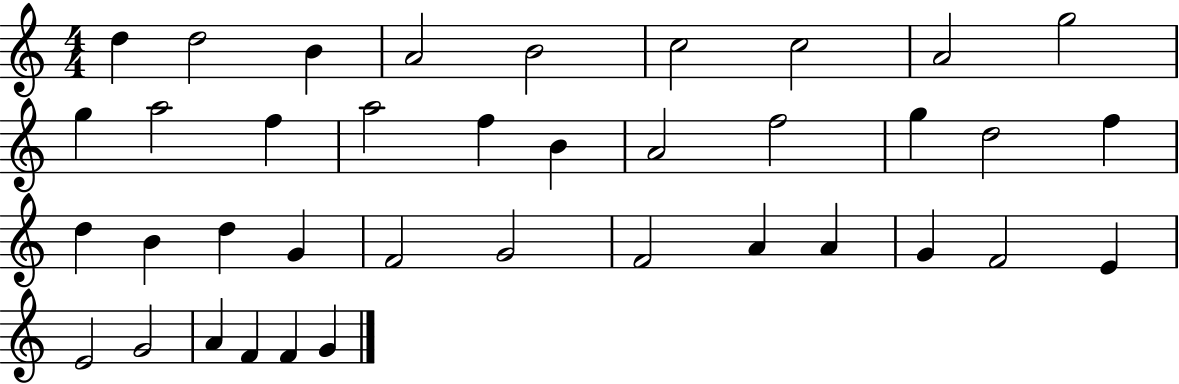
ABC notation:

X:1
T:
M:4/4
L:1/8
K:C
d2 d4 B2 | A4 B4 | c4 c4 | A4 g4 |
g2 a4 f2 | a4 f2 B2 | A4 f4 | g2 d4 f2 |
d2 B2 d2 G2 | F4 G4 | F4 A2 A2 | G2 F4 E2 |
E4 G4 | A2 F2 F2 G2 |]